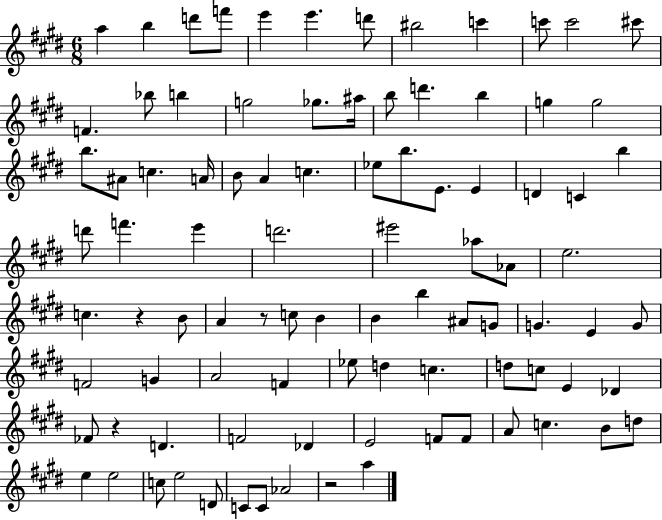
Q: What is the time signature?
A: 6/8